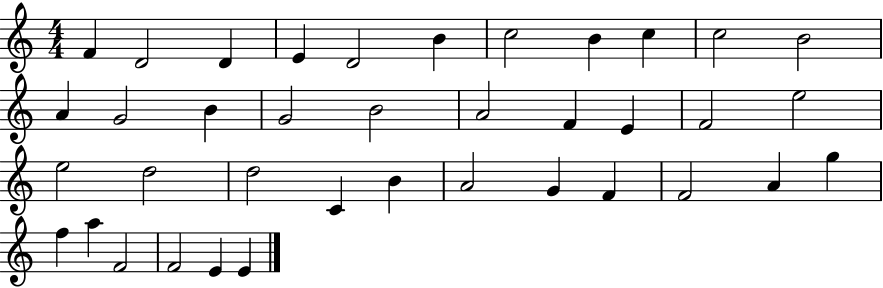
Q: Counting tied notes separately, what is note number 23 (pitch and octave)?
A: D5